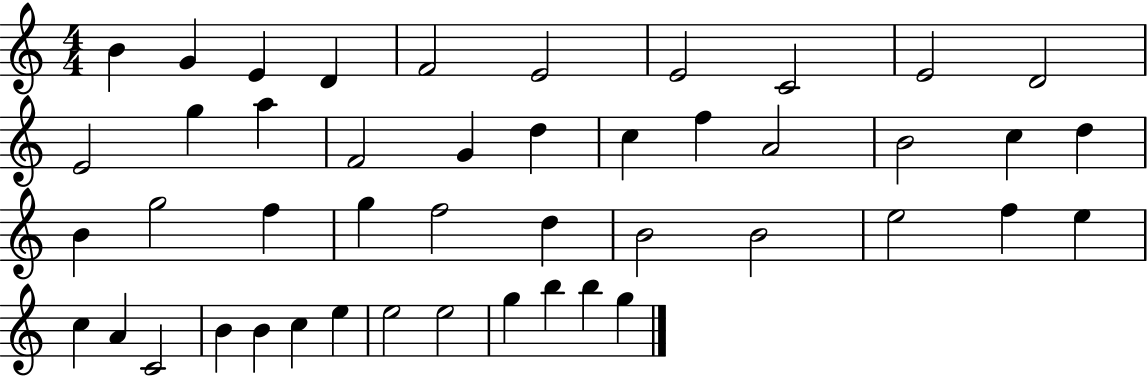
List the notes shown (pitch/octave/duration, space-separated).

B4/q G4/q E4/q D4/q F4/h E4/h E4/h C4/h E4/h D4/h E4/h G5/q A5/q F4/h G4/q D5/q C5/q F5/q A4/h B4/h C5/q D5/q B4/q G5/h F5/q G5/q F5/h D5/q B4/h B4/h E5/h F5/q E5/q C5/q A4/q C4/h B4/q B4/q C5/q E5/q E5/h E5/h G5/q B5/q B5/q G5/q